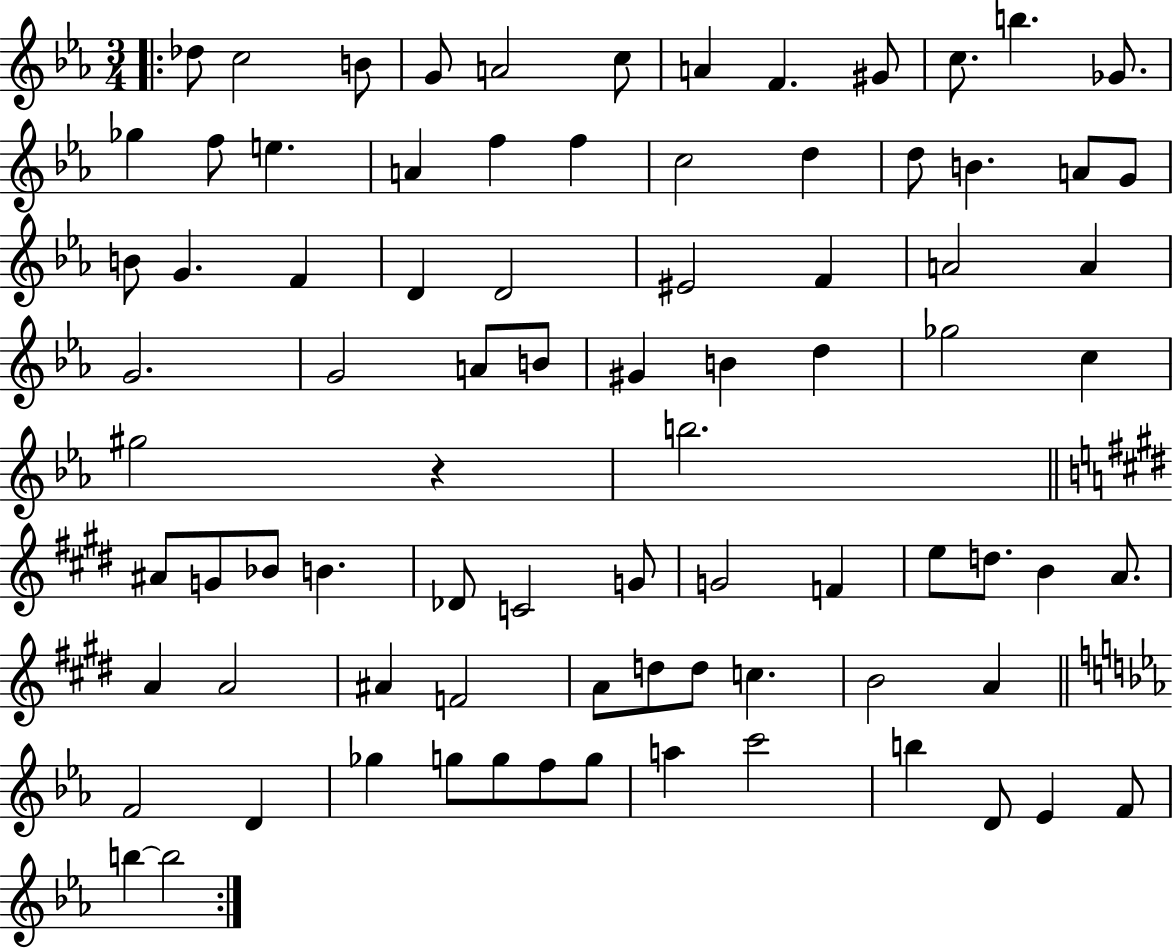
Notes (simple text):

Db5/e C5/h B4/e G4/e A4/h C5/e A4/q F4/q. G#4/e C5/e. B5/q. Gb4/e. Gb5/q F5/e E5/q. A4/q F5/q F5/q C5/h D5/q D5/e B4/q. A4/e G4/e B4/e G4/q. F4/q D4/q D4/h E#4/h F4/q A4/h A4/q G4/h. G4/h A4/e B4/e G#4/q B4/q D5/q Gb5/h C5/q G#5/h R/q B5/h. A#4/e G4/e Bb4/e B4/q. Db4/e C4/h G4/e G4/h F4/q E5/e D5/e. B4/q A4/e. A4/q A4/h A#4/q F4/h A4/e D5/e D5/e C5/q. B4/h A4/q F4/h D4/q Gb5/q G5/e G5/e F5/e G5/e A5/q C6/h B5/q D4/e Eb4/q F4/e B5/q B5/h